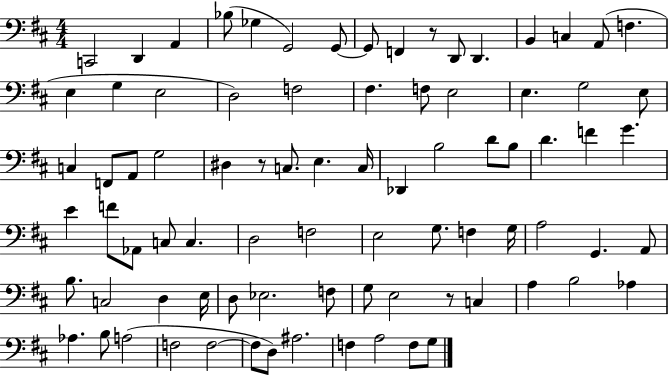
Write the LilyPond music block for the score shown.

{
  \clef bass
  \numericTimeSignature
  \time 4/4
  \key d \major
  c,2 d,4 a,4 | bes8( ges4 g,2) g,8~ | g,8 f,4 r8 d,8 d,4. | b,4 c4 a,8( f4. | \break e4 g4 e2 | d2) f2 | fis4. f8 e2 | e4. g2 e8 | \break c4 f,8 a,8 g2 | dis4 r8 c8. e4. c16 | des,4 b2 d'8 b8 | d'4. f'4 g'4. | \break e'4 f'8 aes,8 c8 c4. | d2 f2 | e2 g8. f4 g16 | a2 g,4. a,8 | \break b8. c2 d4 e16 | d8 ees2. f8 | g8 e2 r8 c4 | a4 b2 aes4 | \break aes4. b8 a2( | f2 f2~ | f8 d8) ais2. | f4 a2 f8 g8 | \break \bar "|."
}